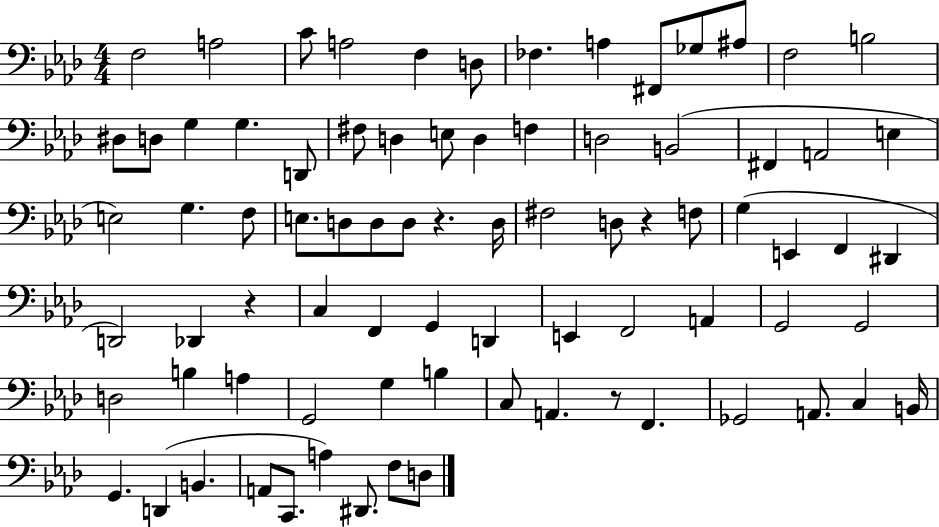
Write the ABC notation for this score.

X:1
T:
M:4/4
L:1/8
K:Ab clef=bass
F,4 =A,4 | C =A,4 F,2 =D, | _F,3 =A,2 ^F,, _G, ^A, | F,4 =B,4 |
^D, =D, G,2 G,3 =D,, | ^F, =D,2 =E, =D,2 =F,2 | =D,4 (=B,,4 | ^F,,2 =A,,4 =E,2 |
=E,4) G,3 F, | =E,3/2 =D, =D, =D, z3 =D,/2 | ^F,4 =D, z2 =F, | (G,2 =E,,2 F,,2 ^D,,2 |
=D,,4) _D,,2 z2 | C,2 F,,2 G,,2 =D,,2 | =E,,2 F,,4 =A,,2 | G,,4 G,,4 |
=D,4 =B,2 =A,2 | G,,4 G,2 =B,2 | C, =A,,3 z F,,3 | _G,,4 =A,,3/2 C,2 =B,,/2 |
G,,3 (=D,,2 =B,,3 | =A,, C,,3/2 =A,2) ^D,,3/2 F, =D, |]